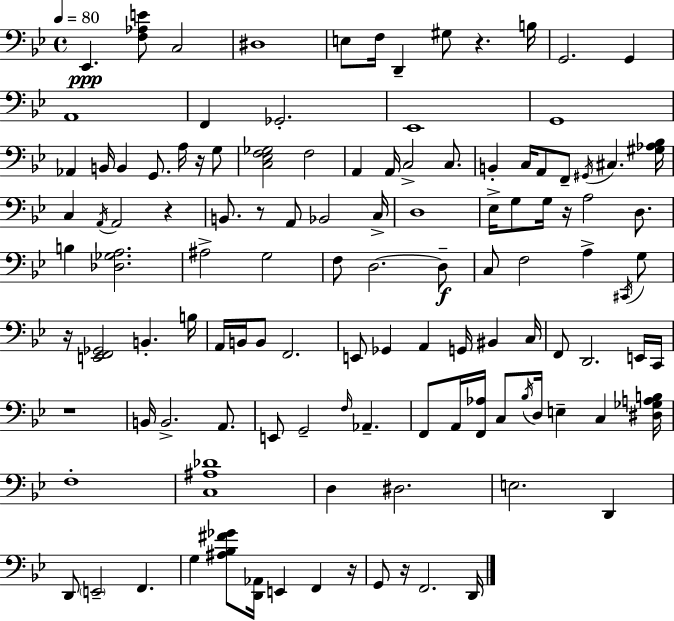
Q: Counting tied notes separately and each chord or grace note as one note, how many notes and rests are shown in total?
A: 119